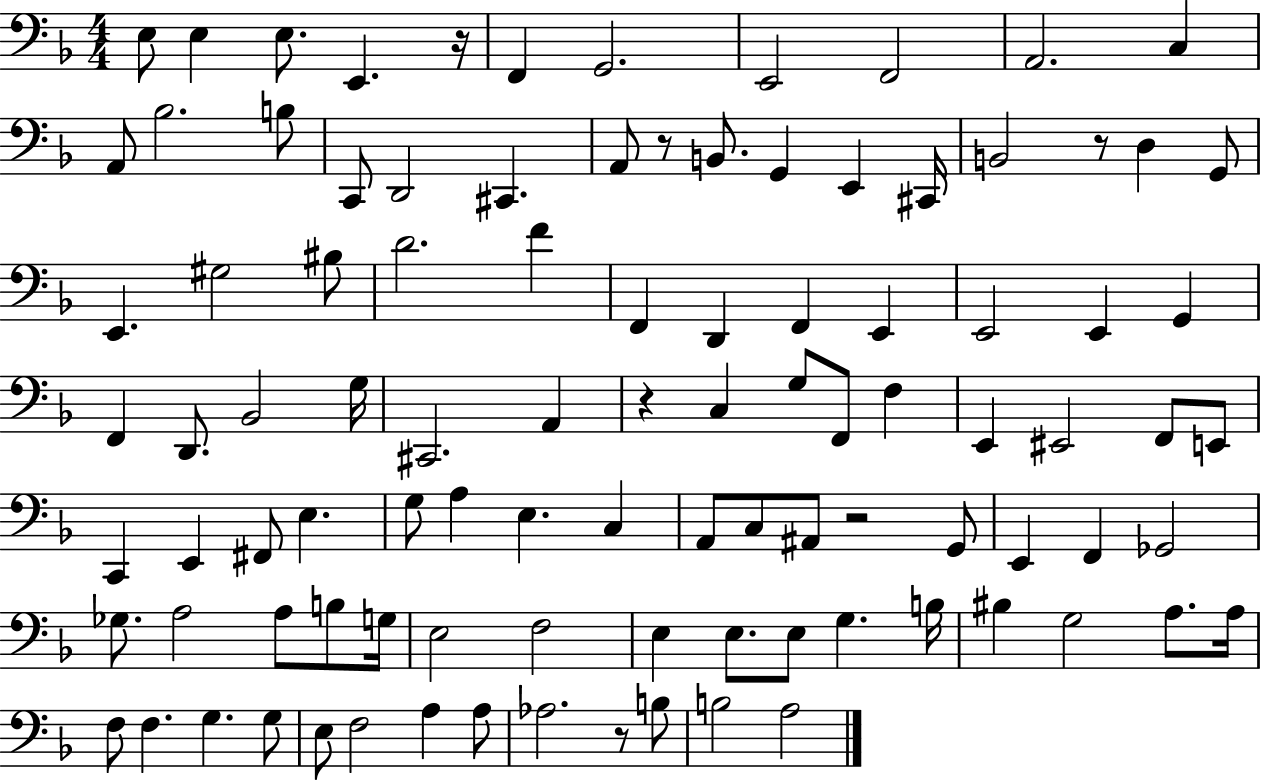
{
  \clef bass
  \numericTimeSignature
  \time 4/4
  \key f \major
  e8 e4 e8. e,4. r16 | f,4 g,2. | e,2 f,2 | a,2. c4 | \break a,8 bes2. b8 | c,8 d,2 cis,4. | a,8 r8 b,8. g,4 e,4 cis,16 | b,2 r8 d4 g,8 | \break e,4. gis2 bis8 | d'2. f'4 | f,4 d,4 f,4 e,4 | e,2 e,4 g,4 | \break f,4 d,8. bes,2 g16 | cis,2. a,4 | r4 c4 g8 f,8 f4 | e,4 eis,2 f,8 e,8 | \break c,4 e,4 fis,8 e4. | g8 a4 e4. c4 | a,8 c8 ais,8 r2 g,8 | e,4 f,4 ges,2 | \break ges8. a2 a8 b8 g16 | e2 f2 | e4 e8. e8 g4. b16 | bis4 g2 a8. a16 | \break f8 f4. g4. g8 | e8 f2 a4 a8 | aes2. r8 b8 | b2 a2 | \break \bar "|."
}